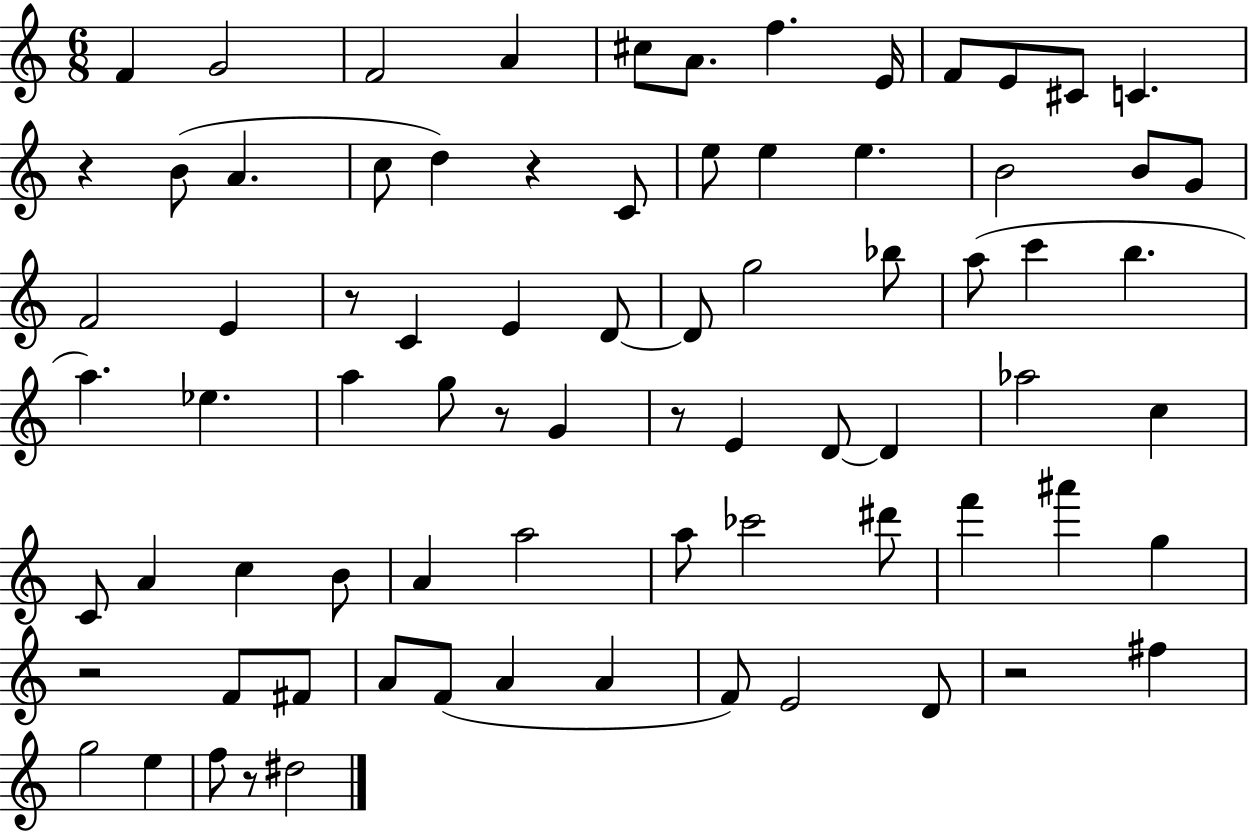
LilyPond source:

{
  \clef treble
  \numericTimeSignature
  \time 6/8
  \key c \major
  f'4 g'2 | f'2 a'4 | cis''8 a'8. f''4. e'16 | f'8 e'8 cis'8 c'4. | \break r4 b'8( a'4. | c''8 d''4) r4 c'8 | e''8 e''4 e''4. | b'2 b'8 g'8 | \break f'2 e'4 | r8 c'4 e'4 d'8~ | d'8 g''2 bes''8 | a''8( c'''4 b''4. | \break a''4.) ees''4. | a''4 g''8 r8 g'4 | r8 e'4 d'8~ d'4 | aes''2 c''4 | \break c'8 a'4 c''4 b'8 | a'4 a''2 | a''8 ces'''2 dis'''8 | f'''4 ais'''4 g''4 | \break r2 f'8 fis'8 | a'8 f'8( a'4 a'4 | f'8) e'2 d'8 | r2 fis''4 | \break g''2 e''4 | f''8 r8 dis''2 | \bar "|."
}